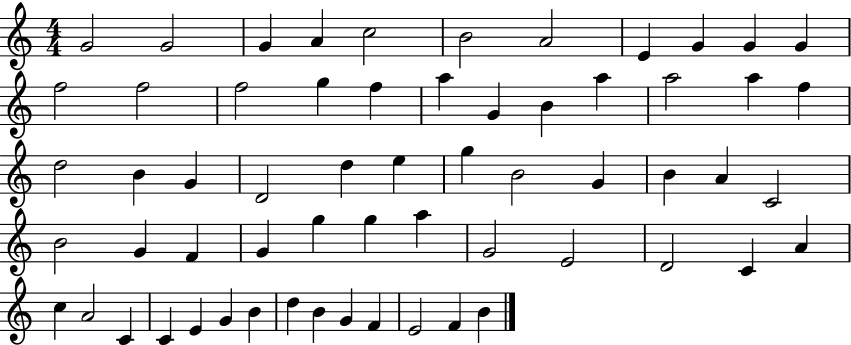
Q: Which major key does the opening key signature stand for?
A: C major